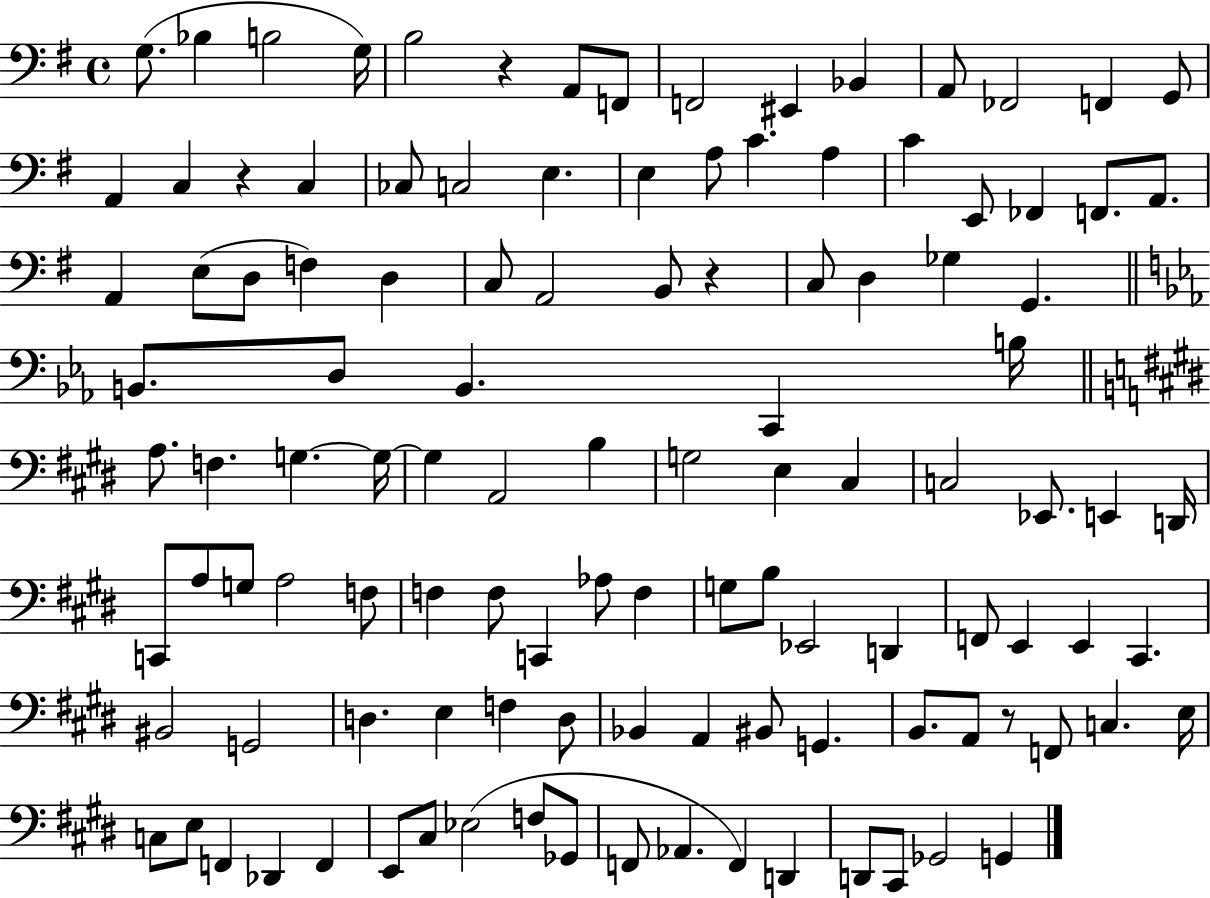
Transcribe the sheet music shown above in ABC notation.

X:1
T:
M:C
L:1/8
K:G clef=bass
(G,3/2 _B,2 =B,4 G,/2) | B,4 z2 A,, =F,, | =F,,4 ^E,,2 _B,,2 | A,, _F,,4 =F,,2 G,, |
A,,2 C,2 z2 C,2 | _C, =C,4 E,3 | E,2 A, C3 A,2 | C2 E,, _F,,2 =F,,3/2 A,,3/2 |
A,,2 (E, D, =F,2) D,2 | C, A,,4 B,, z2 | C, D,2 _G,2 =G,,3 ||
K:Cm clef=bass
=B,,3/2 D, =B,,3 C,,2 =B,/2 ||
K:E clef=bass
A,3/2 =F,3 =G,3- =G,/2- | =G,2 A,,4 B,2 | =G,4 E,2 C,2 | =C,4 _E,,3/2 =E,,2 =D,,/2 |
=C,, A, =G, A,4 =F, | =F,2 =F, =C,,2 _A, =F,2 | =G, B, _E,,4 =D,,2 | =F,, E,,2 E,,2 C,,3 |
^B,,4 =G,,4 | =D,3 E,2 =F,2 =D, | _B,,2 A,,2 ^B,, =G,,3 | B,,3/2 A,, z =F,, =C,3 E,/2 |
=C, E, =F,,2 _D,,2 =F,,2 | E,, C, (_E,4 =F, _G,, | =F,, _A,,3 =F,,2) =D,,2 | =D,, C,, _G,,4 =G,,2 |]